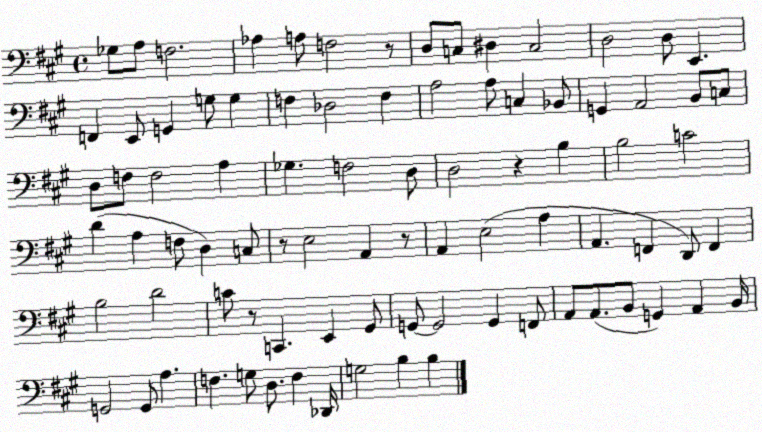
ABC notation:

X:1
T:
M:C
L:1/8
K:A clef=bass
_G, A, =F,6 | _A,2 =A, =F,4 z | D, =C, ^D,2 =C,4 | D,4 D, E,,3 |
=F,,2 E,, =G,,2 =G, =G,2 | =F,2 _D,4 =F,2 | A,4 A, =C,2 _B,, | =G,,2 A,,4 B,, =C, |
D, =F, =F,4 A,2 | _G,3 =F,4 D, | D,4 z2 B,2 | B,4 =C4 |
(D2 A,2 =F, D,2) =C, | z E,4 A,,2 z | A,,2 (E,4 A,2 | A,,3 =F,,2 D,,) =F,,2 |
B,4 D4 | =C z =C,,3 E,,2 G,, | =G,,- =G,,4 =G,,2 =F,, | A,, (A,,3/2 B,, =G,,2) A,,2 B,,/2 |
=G,,4 =G,, A,3 | =F,3 =G, D,3/2 =F,2 _D,,/2 | =G,4 B,2 B,2 |]